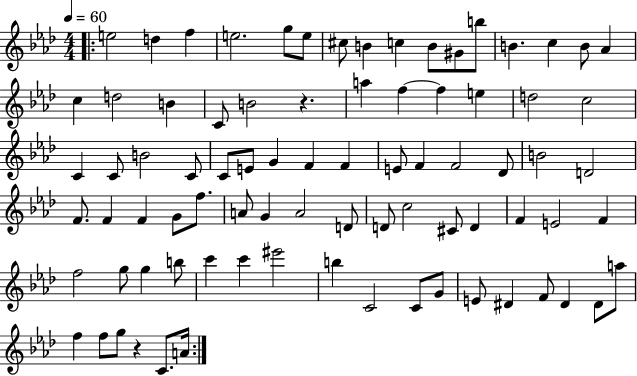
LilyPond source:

{
  \clef treble
  \numericTimeSignature
  \time 4/4
  \key aes \major
  \tempo 4 = 60
  \repeat volta 2 { \bar ".|:" e''2 d''4 f''4 | e''2. g''8 e''8 | cis''8 b'4 c''4 b'8 gis'8 b''8 | b'4. c''4 b'8 aes'4 | \break c''4 d''2 b'4 | c'8 b'2 r4. | a''4 f''4~ f''4 e''4 | d''2 c''2 | \break c'4 c'8 b'2 c'8 | c'8 e'8 g'4 f'4 f'4 | e'8 f'4 f'2 des'8 | b'2 d'2 | \break f'8. f'4 f'4 g'8 f''8. | a'8 g'4 a'2 d'8 | d'8 c''2 cis'8 d'4 | f'4 e'2 f'4 | \break f''2 g''8 g''4 b''8 | c'''4 c'''4 eis'''2 | b''4 c'2 c'8 g'8 | e'8 dis'4 f'8 dis'4 dis'8 a''8 | \break f''4 f''8 g''8 r4 c'8. a'16 | }
}